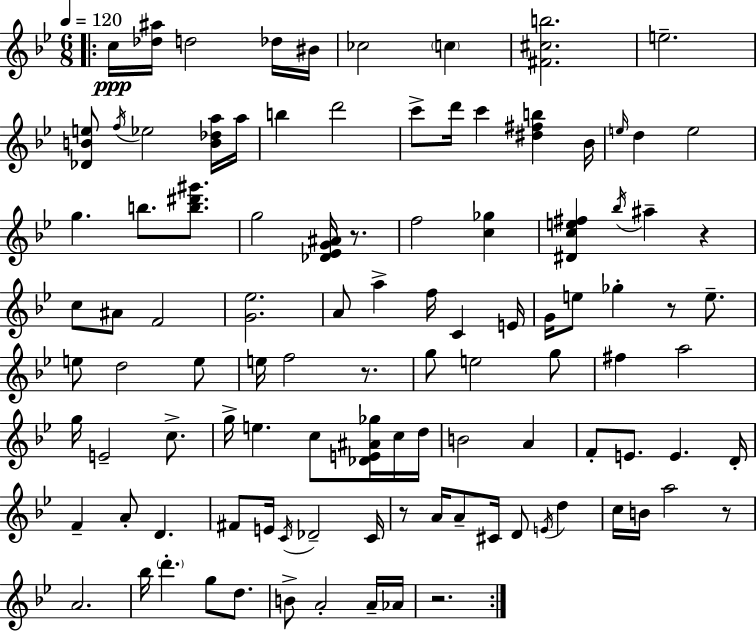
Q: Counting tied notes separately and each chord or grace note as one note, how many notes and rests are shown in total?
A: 105